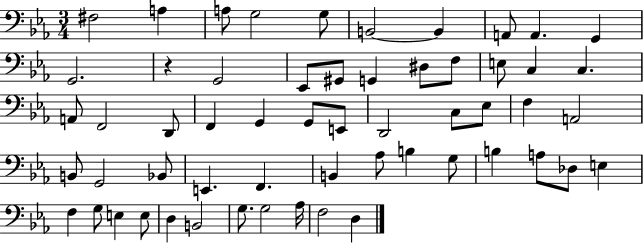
{
  \clef bass
  \numericTimeSignature
  \time 3/4
  \key ees \major
  fis2 a4 | a8 g2 g8 | b,2~ b,4 | a,8 a,4. g,4 | \break g,2. | r4 g,2 | ees,8 gis,8 g,4 dis8 f8 | e8 c4 c4. | \break a,8 f,2 d,8 | f,4 g,4 g,8 e,8 | d,2 c8 ees8 | f4 a,2 | \break b,8 g,2 bes,8 | e,4. f,4. | b,4 aes8 b4 g8 | b4 a8 des8 e4 | \break f4 g8 e4 e8 | d4 b,2 | g8. g2 aes16 | f2 d4 | \break \bar "|."
}